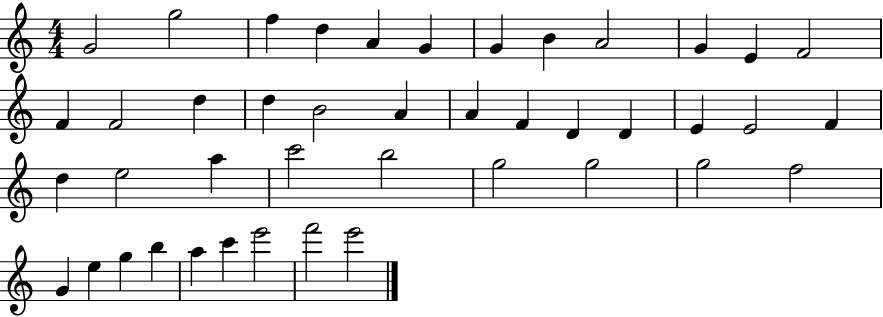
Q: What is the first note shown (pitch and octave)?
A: G4